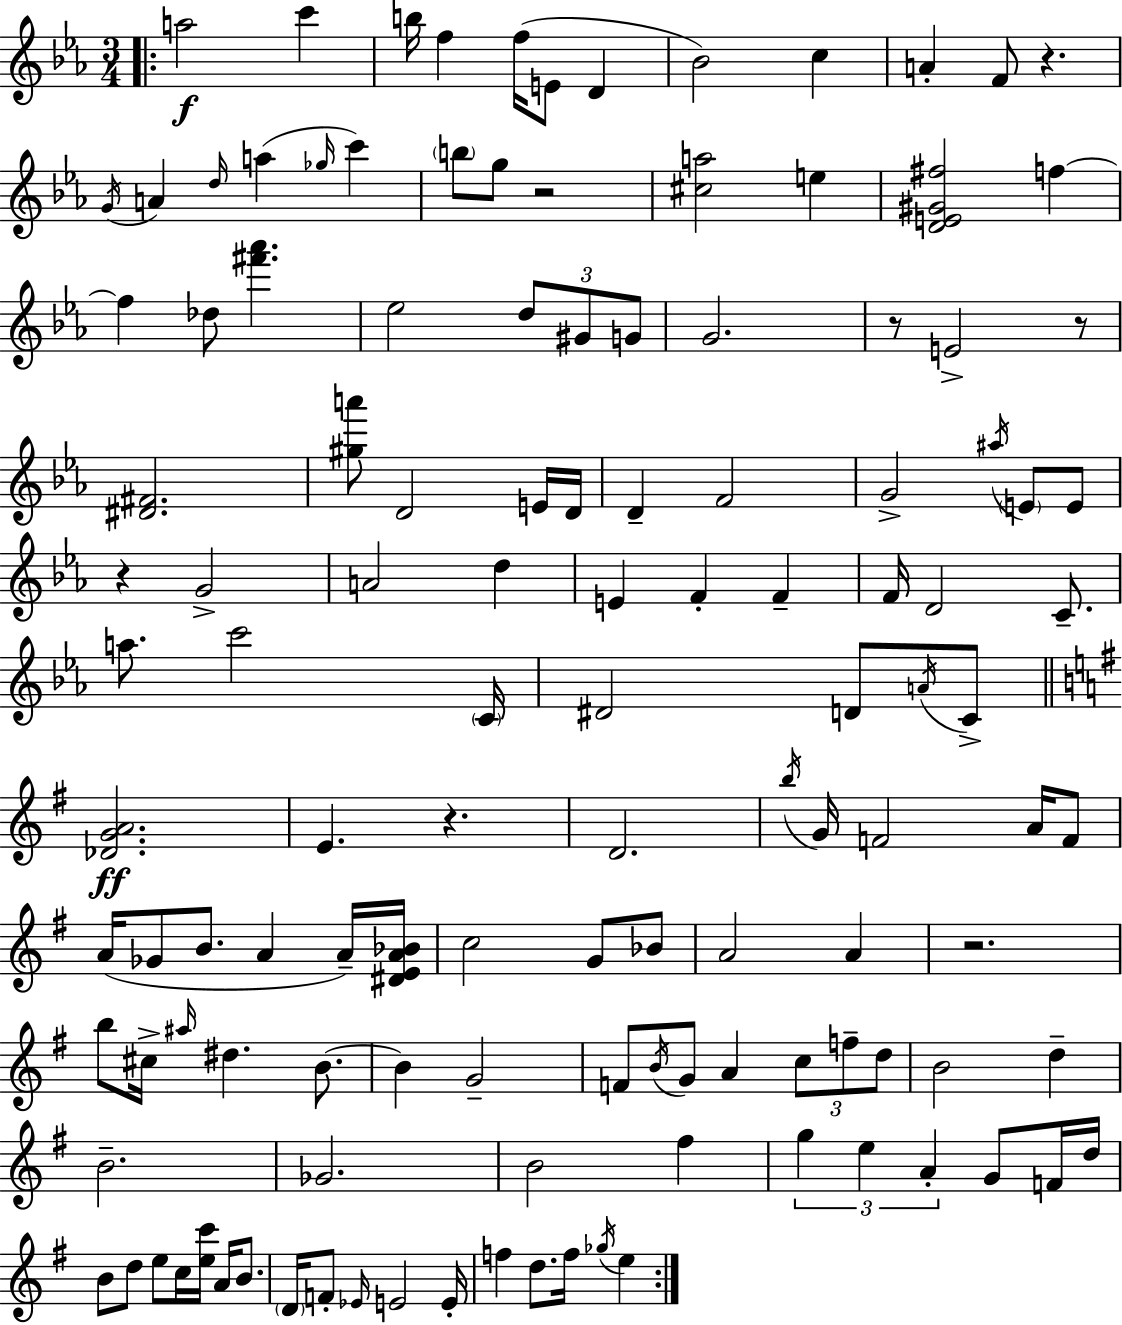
{
  \clef treble
  \numericTimeSignature
  \time 3/4
  \key c \minor
  \repeat volta 2 { \bar ".|:" a''2\f c'''4 | b''16 f''4 f''16( e'8 d'4 | bes'2) c''4 | a'4-. f'8 r4. | \break \acciaccatura { g'16 } a'4 \grace { d''16 } a''4( \grace { ges''16 } c'''4) | \parenthesize b''8 g''8 r2 | <cis'' a''>2 e''4 | <d' e' gis' fis''>2 f''4~ | \break f''4 des''8 <fis''' aes'''>4. | ees''2 \tuplet 3/2 { d''8 gis'8 g'8 } | g'2. | r8 e'2-> r8 | \break <dis' fis'>2. | <gis'' a'''>8 d'2 e'16 d'16 | d'4-- f'2 | g'2-> \acciaccatura { ais''16 } \parenthesize e'8 e'8 | \break r4 g'2-> | a'2 d''4 | e'4 f'4-. f'4-- | f'16 d'2 c'8.-- | \break a''8. c'''2 \parenthesize c'16 | dis'2 d'8 \acciaccatura { a'16 } c'8-> | \bar "||" \break \key g \major <des' g' a'>2.\ff | e'4. r4. | d'2. | \acciaccatura { b''16 } g'16 f'2 a'16 f'8 | \break a'16( ges'8 b'8. a'4 a'16--) <dis' e' a' bes'>16 | c''2 g'8 bes'8 | a'2 a'4 | r2. | \break b''8 cis''16-> \grace { ais''16 } dis''4. b'8.~ | b'4 g'2-- | f'8 \acciaccatura { b'16 } g'8 a'4 \tuplet 3/2 { c''8 f''8-- d''8 } | b'2 d''4-- | \break b'2.-- | ges'2. | b'2 fis''4 | \tuplet 3/2 { g''4 e''4 a'4-. } g'8 f'16 d''16 | \break b'8 d''8 e''8 c''16 <e'' c'''>16 a'16 b'8. | \parenthesize d'16 f'8-. \grace { ees'16 } e'2 e'16-. | f''4 d''8. f''16 \acciaccatura { ges''16 } e''4 | }
}